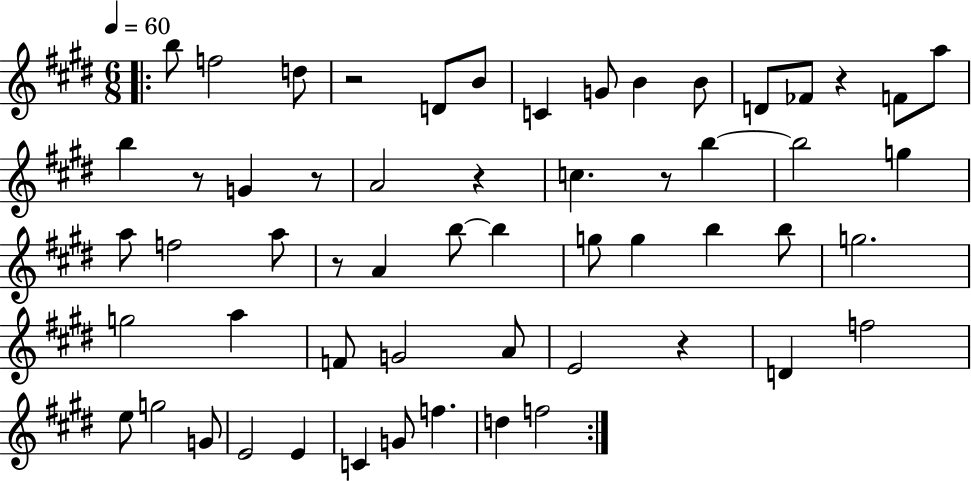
X:1
T:
M:6/8
L:1/8
Q:1/4=60
K:E
|: b =f4 =d | z4 =D B | =C2 =G B2 B | =D _F z2 =F a |
b2 z =G2 z | A4 z2 | =c3 z b2- | b4 =g2 |
a =f4 a | z A2 b- b2 | =g =g2 b2 b | =g6 |
=g4 a2 | =F =G4 A | E4 z2 | =D2 =f4 |
e =g4 =G | E4 E2 | =C2 =G =f3 | =d2 =f4 :|